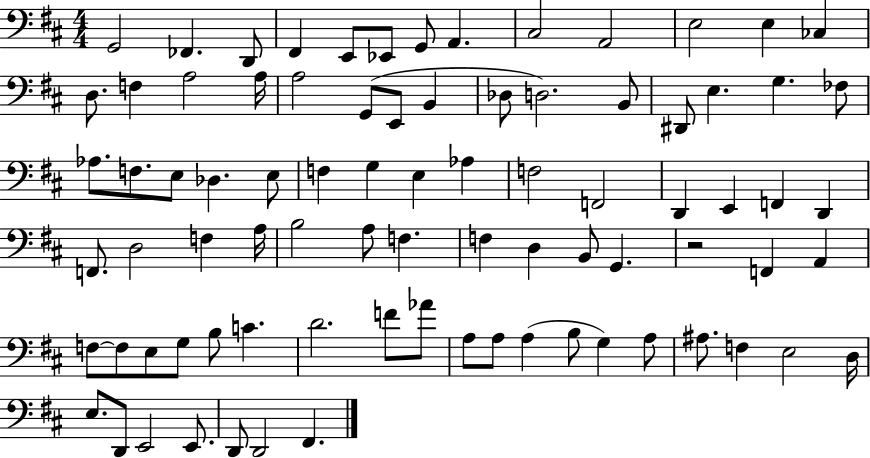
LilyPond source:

{
  \clef bass
  \numericTimeSignature
  \time 4/4
  \key d \major
  g,2 fes,4. d,8 | fis,4 e,8 ees,8 g,8 a,4. | cis2 a,2 | e2 e4 ces4 | \break d8. f4 a2 a16 | a2 g,8( e,8 b,4 | des8 d2.) b,8 | dis,8 e4. g4. fes8 | \break aes8. f8. e8 des4. e8 | f4 g4 e4 aes4 | f2 f,2 | d,4 e,4 f,4 d,4 | \break f,8. d2 f4 a16 | b2 a8 f4. | f4 d4 b,8 g,4. | r2 f,4 a,4 | \break f8~ f8 e8 g8 b8 c'4. | d'2. f'8 aes'8 | a8 a8 a4( b8 g4) a8 | ais8. f4 e2 d16 | \break e8. d,8 e,2 e,8. | d,8 d,2 fis,4. | \bar "|."
}